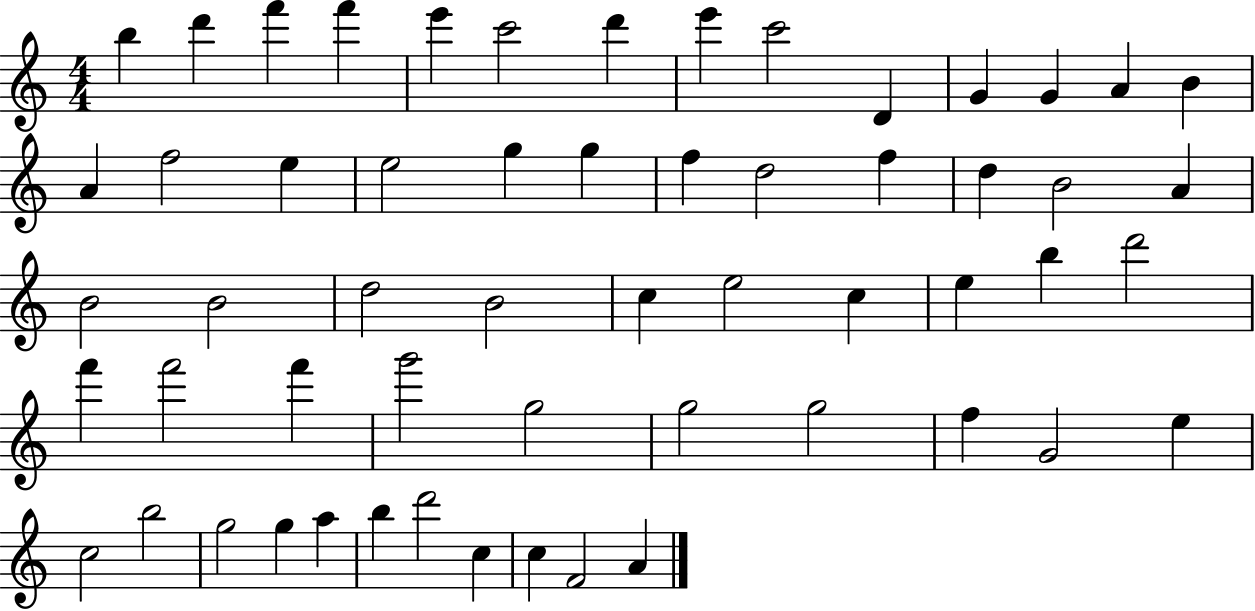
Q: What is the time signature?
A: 4/4